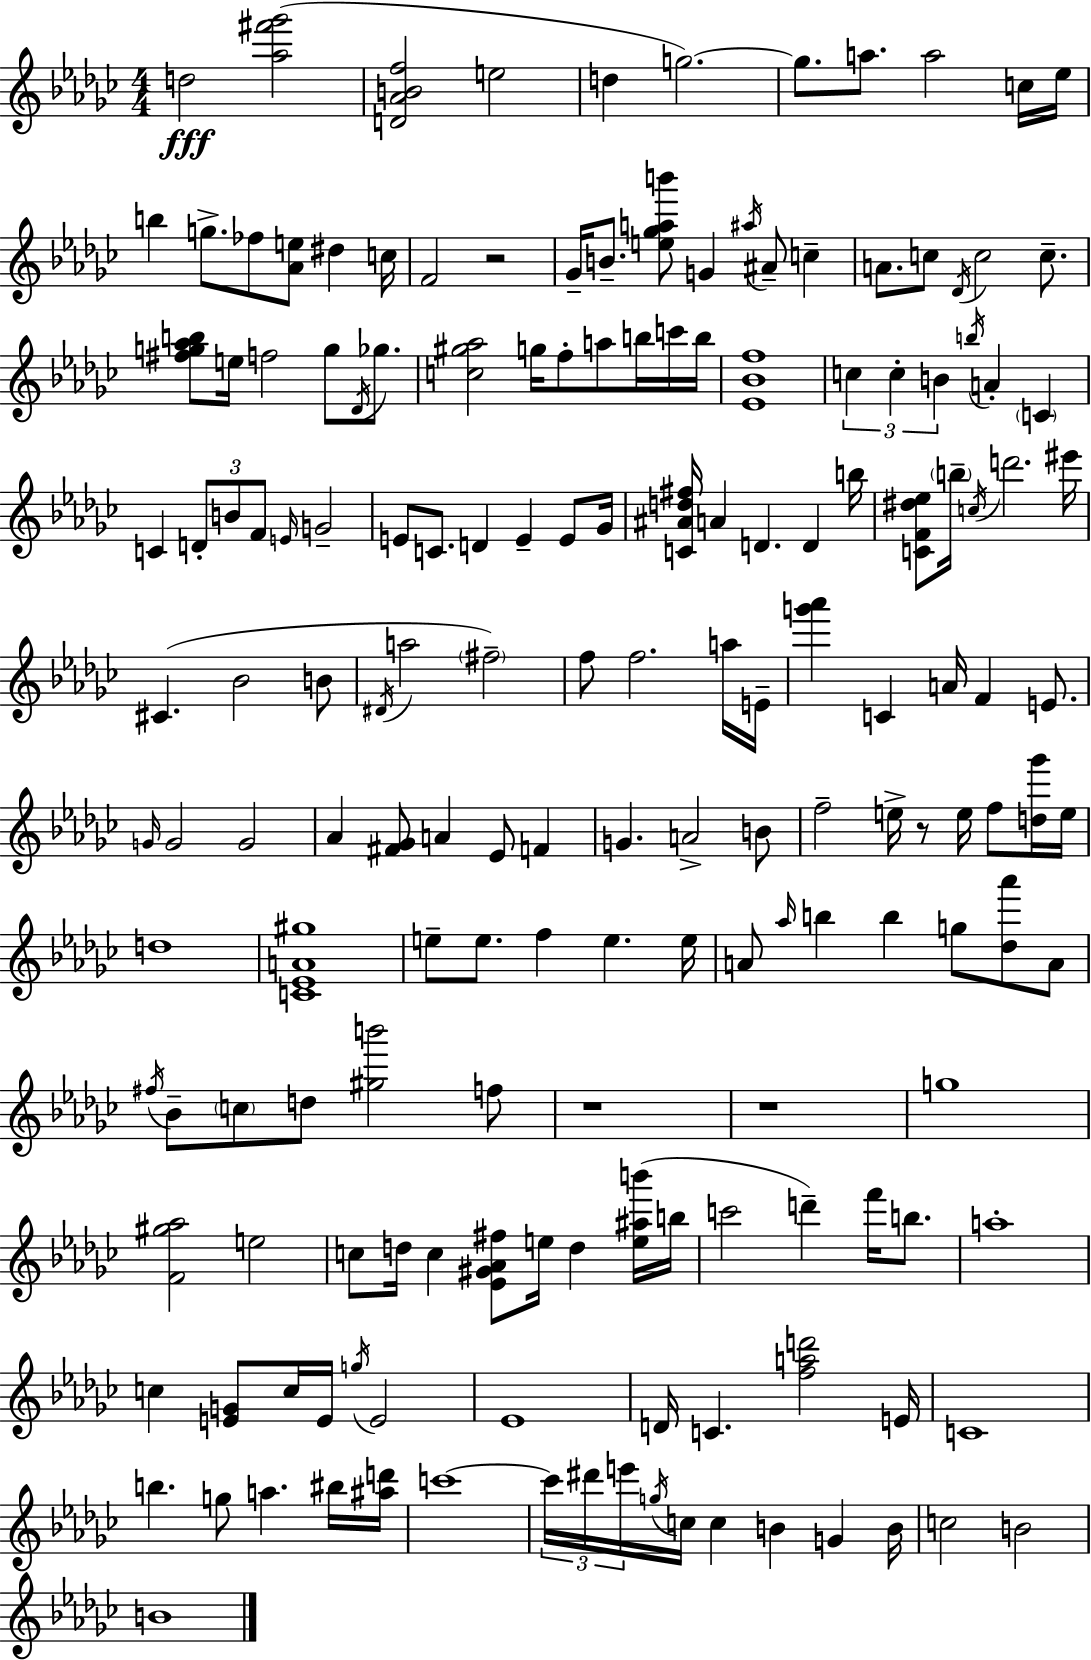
D5/h [Ab5,F#6,Gb6]/h [D4,Ab4,B4,F5]/h E5/h D5/q G5/h. G5/e. A5/e. A5/h C5/s Eb5/s B5/q G5/e. Fb5/e [Ab4,E5]/e D#5/q C5/s F4/h R/h Gb4/s B4/e. [E5,Gb5,A5,B6]/e G4/q {A#5/s} A#4/e C5/q A4/e. C5/e {Db4/s} C5/h C5/e. [F#5,G5,Ab5,B5]/e E5/s F5/h G5/e {Db4/s} Gb5/e. [C5,G#5,Ab5]/h G5/s F5/e A5/e B5/s C6/s B5/s [Eb4,Bb4,F5]/w 3(C5/q C5/q B4/q) {B5/s} A4/q C4/q C4/q 3(D4/e B4/e F4/e) {E4/s} G4/h E4/e C4/e. D4/q E4/q E4/e Gb4/s [C4,A#4,D5,F#5]/s A4/q D4/q. D4/q B5/s [C4,F4,D#5,Eb5]/e B5/s {C5/s} D6/h. E#6/s C#4/q. Bb4/h B4/e {D#4/s} A5/h F#5/h F5/e F5/h. A5/s E4/s [G6,Ab6]/q C4/q A4/s F4/q E4/e. {G4/s} G4/h G4/h Ab4/q [F#4,Gb4]/e A4/q Eb4/e F4/q G4/q. A4/h B4/e F5/h E5/s R/e E5/s F5/e [D5,Gb6]/s E5/s D5/w [C4,Eb4,A4,G#5]/w E5/e E5/e. F5/q E5/q. E5/s A4/e {Ab5/s} B5/q B5/q G5/e [Db5,Ab6]/e A4/e {F#5/s} Bb4/e C5/e D5/e [G#5,B6]/h F5/e R/w R/w G5/w [F4,G#5,Ab5]/h E5/h C5/e D5/s C5/q [Eb4,G#4,Ab4,F#5]/e E5/s D5/q [E5,A#5,B6]/s B5/s C6/h D6/q F6/s B5/e. A5/w C5/q [E4,G4]/e C5/s E4/s {G5/s} E4/h Eb4/w D4/s C4/q. [F5,A5,D6]/h E4/s C4/w B5/q. G5/e A5/q. B#5/s [A#5,D6]/s C6/w 3(C6/s D#6/s E6/s) {G5/s} C5/s C5/q B4/q G4/q B4/s C5/h B4/h B4/w